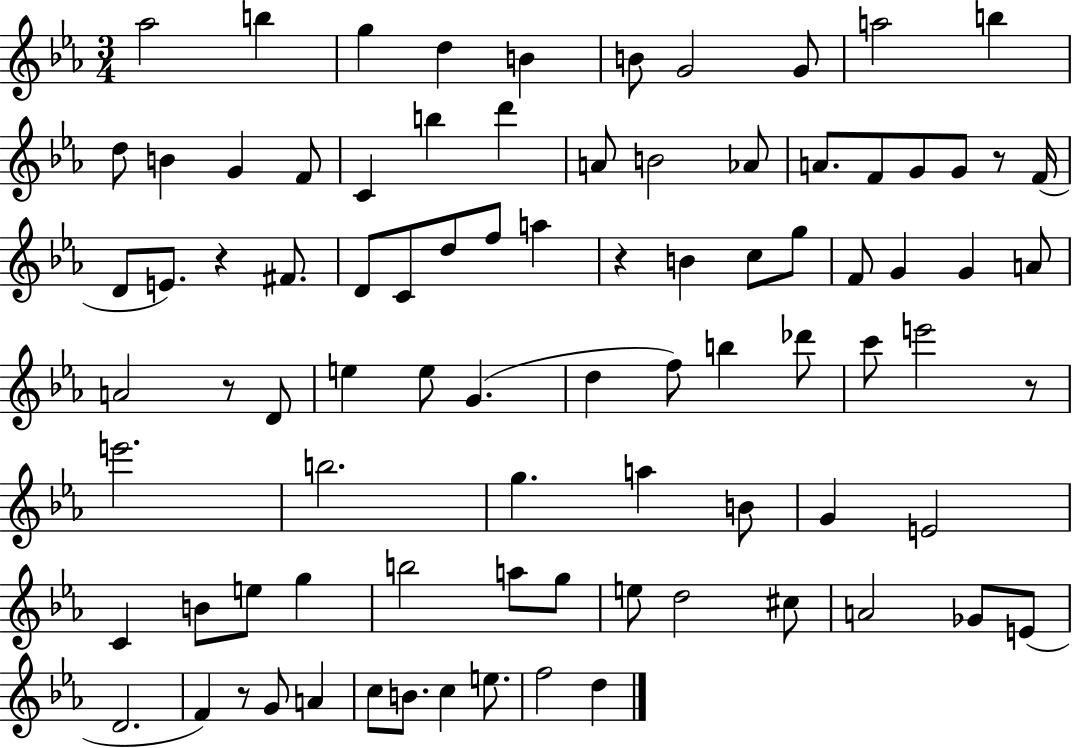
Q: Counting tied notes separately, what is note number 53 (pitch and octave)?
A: B5